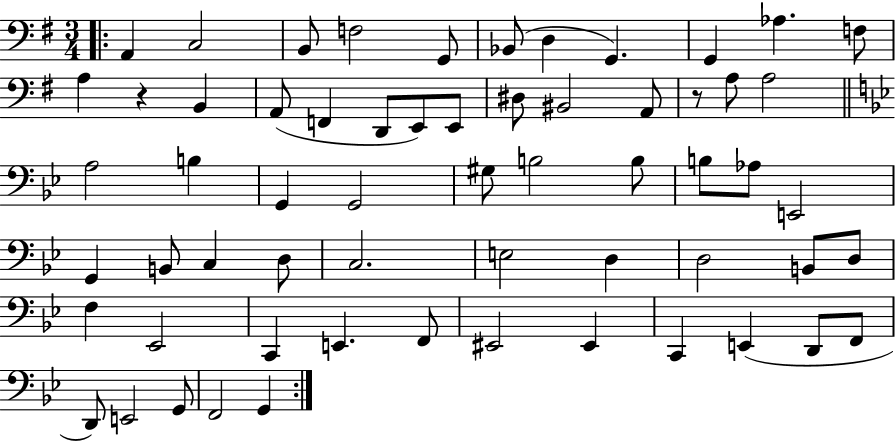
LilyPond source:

{
  \clef bass
  \numericTimeSignature
  \time 3/4
  \key g \major
  \repeat volta 2 { \bar ".|:" a,4 c2 | b,8 f2 g,8 | bes,8( d4 g,4.) | g,4 aes4. f8 | \break a4 r4 b,4 | a,8( f,4 d,8 e,8) e,8 | dis8 bis,2 a,8 | r8 a8 a2 | \break \bar "||" \break \key bes \major a2 b4 | g,4 g,2 | gis8 b2 b8 | b8 aes8 e,2 | \break g,4 b,8 c4 d8 | c2. | e2 d4 | d2 b,8 d8 | \break f4 ees,2 | c,4 e,4. f,8 | eis,2 eis,4 | c,4 e,4( d,8 f,8 | \break d,8) e,2 g,8 | f,2 g,4 | }
}